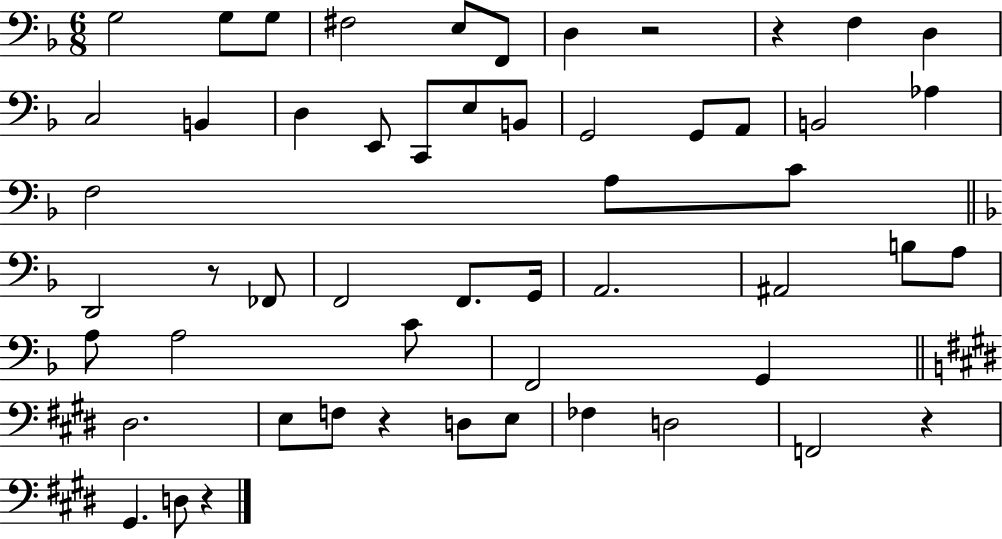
{
  \clef bass
  \numericTimeSignature
  \time 6/8
  \key f \major
  g2 g8 g8 | fis2 e8 f,8 | d4 r2 | r4 f4 d4 | \break c2 b,4 | d4 e,8 c,8 e8 b,8 | g,2 g,8 a,8 | b,2 aes4 | \break f2 a8 c'8 | \bar "||" \break \key f \major d,2 r8 fes,8 | f,2 f,8. g,16 | a,2. | ais,2 b8 a8 | \break a8 a2 c'8 | f,2 g,4 | \bar "||" \break \key e \major dis2. | e8 f8 r4 d8 e8 | fes4 d2 | f,2 r4 | \break gis,4. d8 r4 | \bar "|."
}